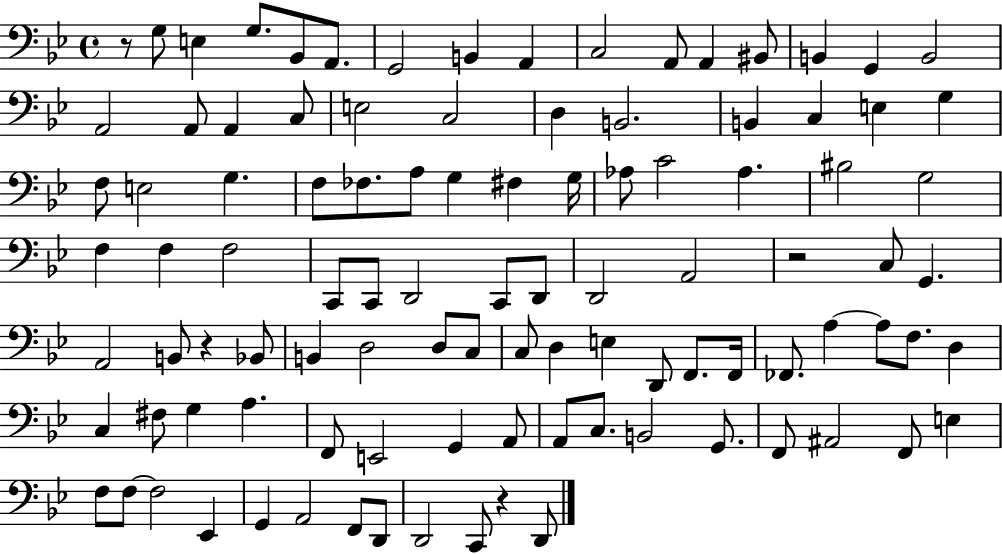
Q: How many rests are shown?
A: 4